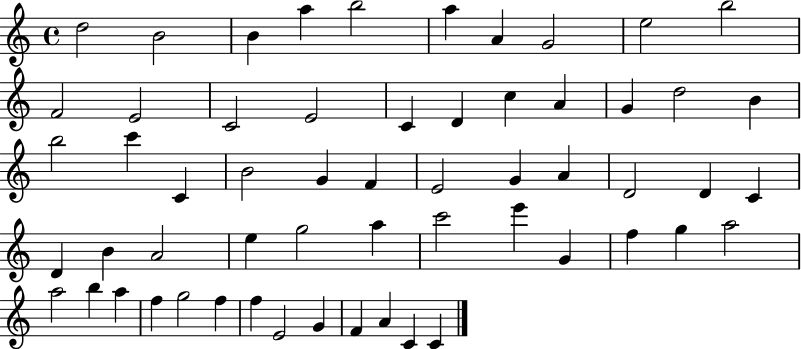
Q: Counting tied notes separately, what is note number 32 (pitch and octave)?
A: D4